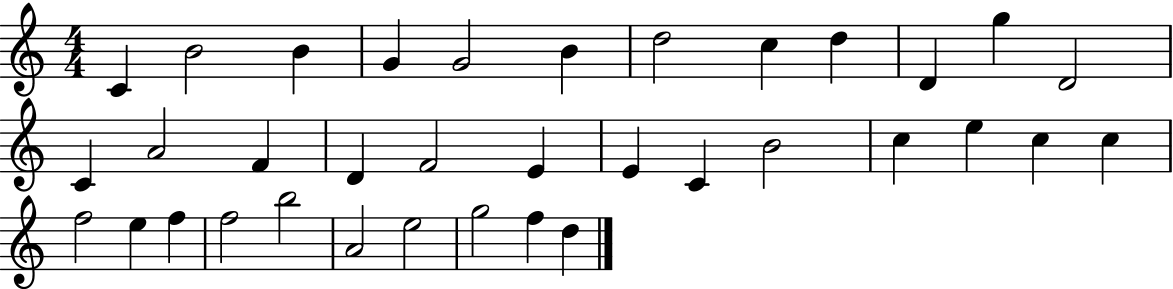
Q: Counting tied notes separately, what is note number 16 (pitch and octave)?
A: D4